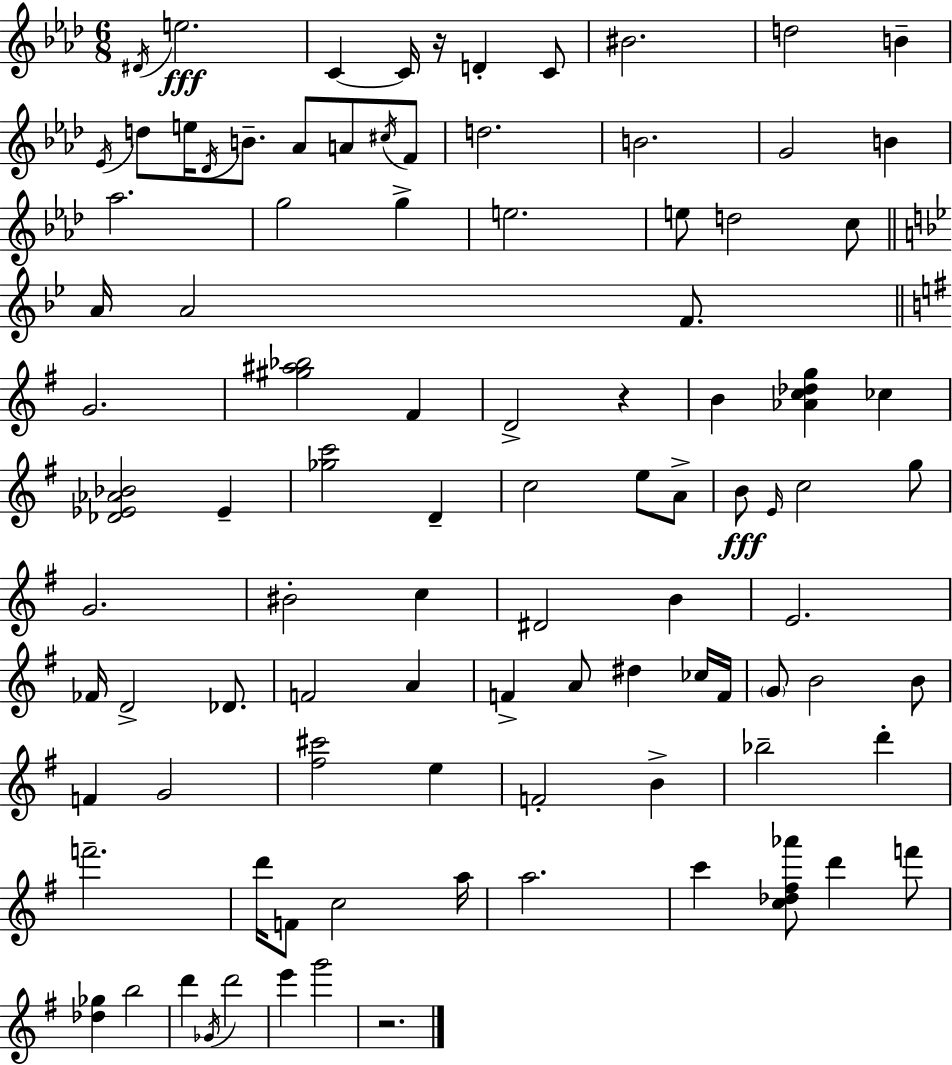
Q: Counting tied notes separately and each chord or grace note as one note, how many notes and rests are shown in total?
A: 97